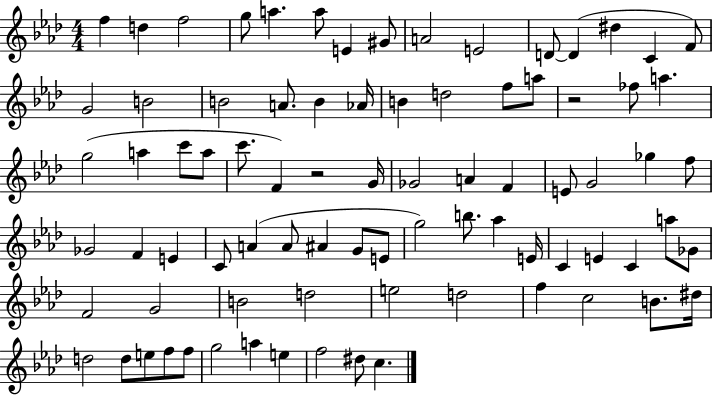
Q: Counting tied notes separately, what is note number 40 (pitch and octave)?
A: Gb5